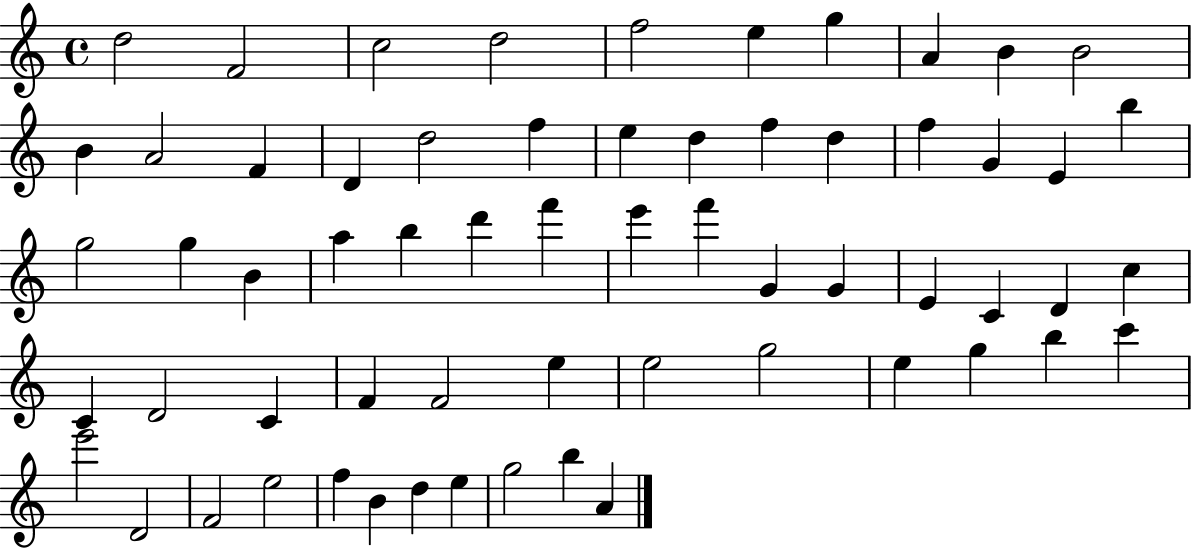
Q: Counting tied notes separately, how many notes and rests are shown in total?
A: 62